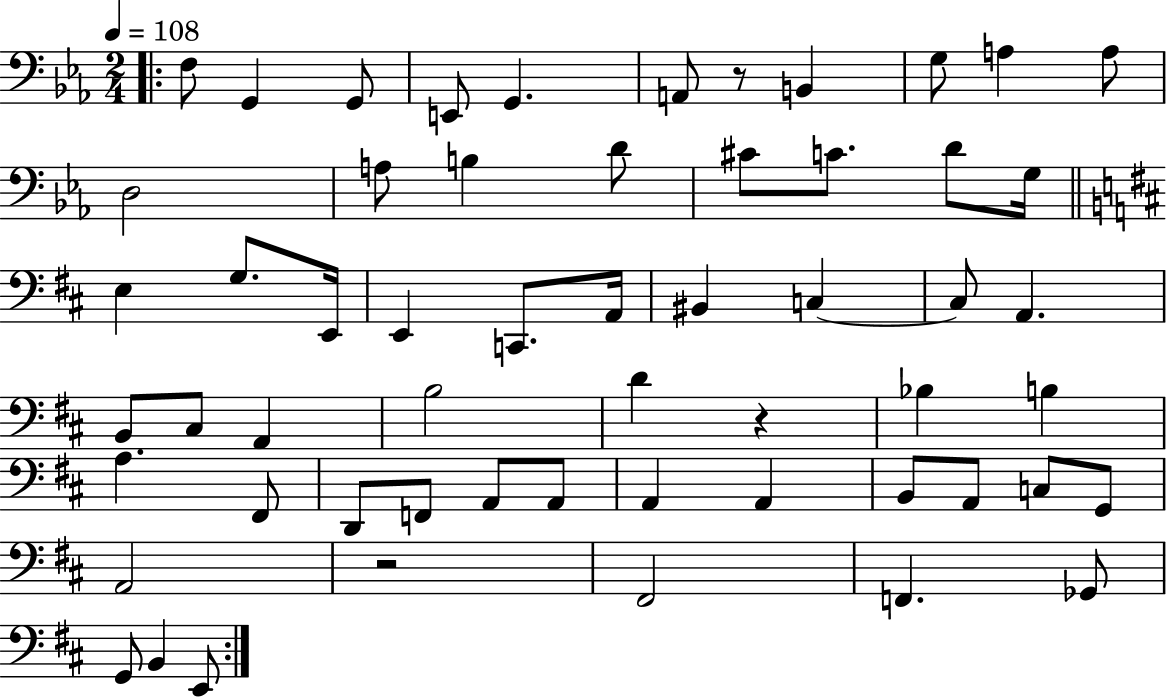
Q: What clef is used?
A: bass